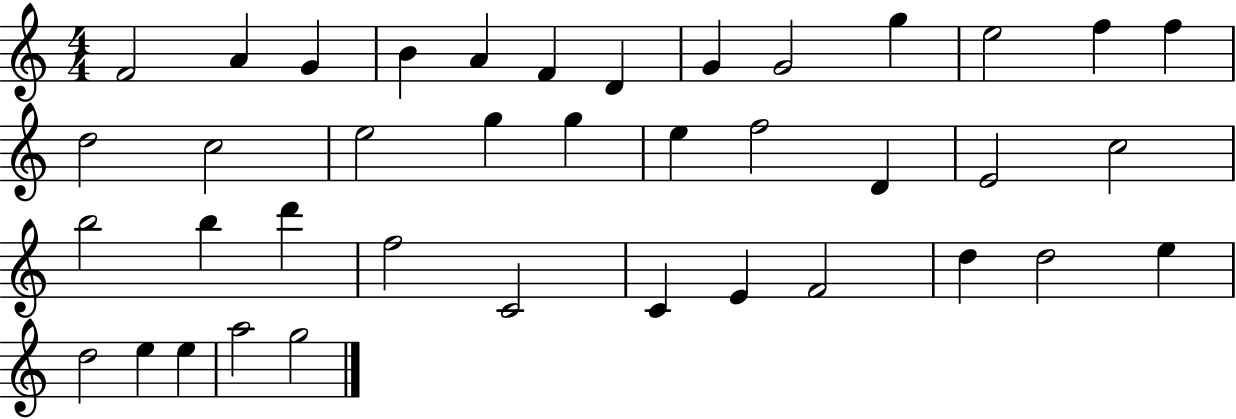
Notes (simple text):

F4/h A4/q G4/q B4/q A4/q F4/q D4/q G4/q G4/h G5/q E5/h F5/q F5/q D5/h C5/h E5/h G5/q G5/q E5/q F5/h D4/q E4/h C5/h B5/h B5/q D6/q F5/h C4/h C4/q E4/q F4/h D5/q D5/h E5/q D5/h E5/q E5/q A5/h G5/h